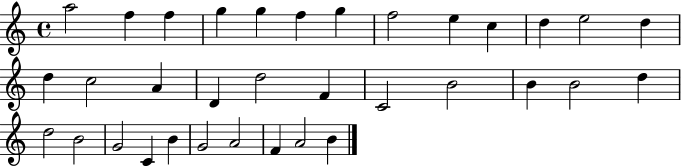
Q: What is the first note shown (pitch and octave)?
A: A5